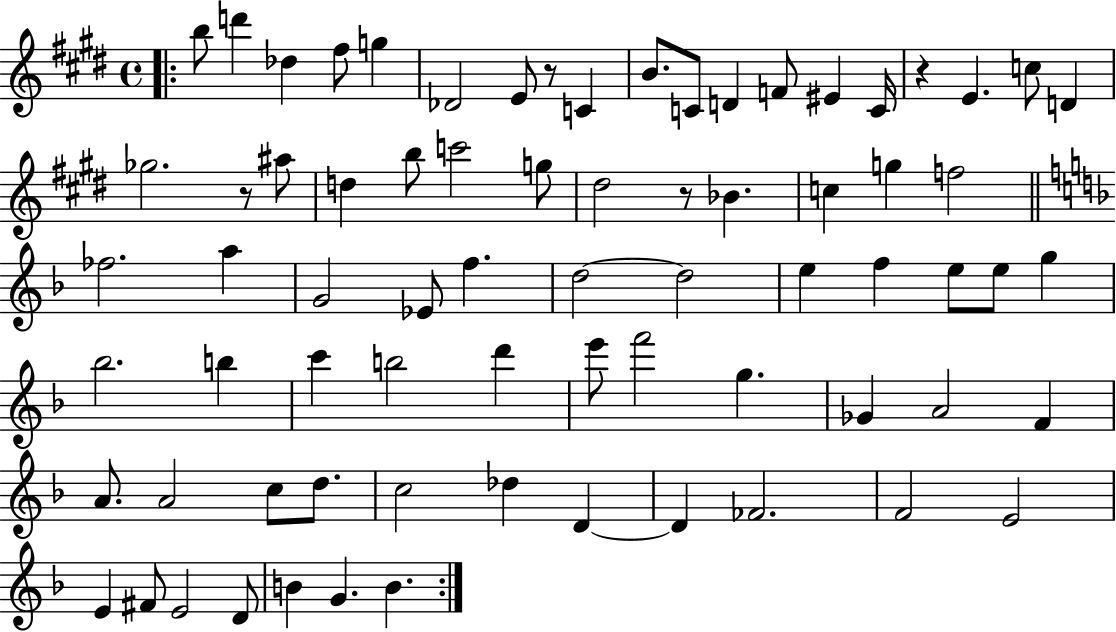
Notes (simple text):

B5/e D6/q Db5/q F#5/e G5/q Db4/h E4/e R/e C4/q B4/e. C4/e D4/q F4/e E#4/q C4/s R/q E4/q. C5/e D4/q Gb5/h. R/e A#5/e D5/q B5/e C6/h G5/e D#5/h R/e Bb4/q. C5/q G5/q F5/h Fb5/h. A5/q G4/h Eb4/e F5/q. D5/h D5/h E5/q F5/q E5/e E5/e G5/q Bb5/h. B5/q C6/q B5/h D6/q E6/e F6/h G5/q. Gb4/q A4/h F4/q A4/e. A4/h C5/e D5/e. C5/h Db5/q D4/q D4/q Fb4/h. F4/h E4/h E4/q F#4/e E4/h D4/e B4/q G4/q. B4/q.